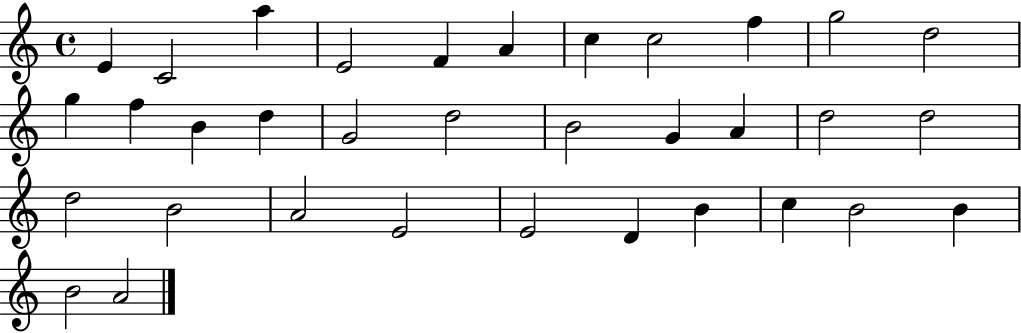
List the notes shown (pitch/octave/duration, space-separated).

E4/q C4/h A5/q E4/h F4/q A4/q C5/q C5/h F5/q G5/h D5/h G5/q F5/q B4/q D5/q G4/h D5/h B4/h G4/q A4/q D5/h D5/h D5/h B4/h A4/h E4/h E4/h D4/q B4/q C5/q B4/h B4/q B4/h A4/h